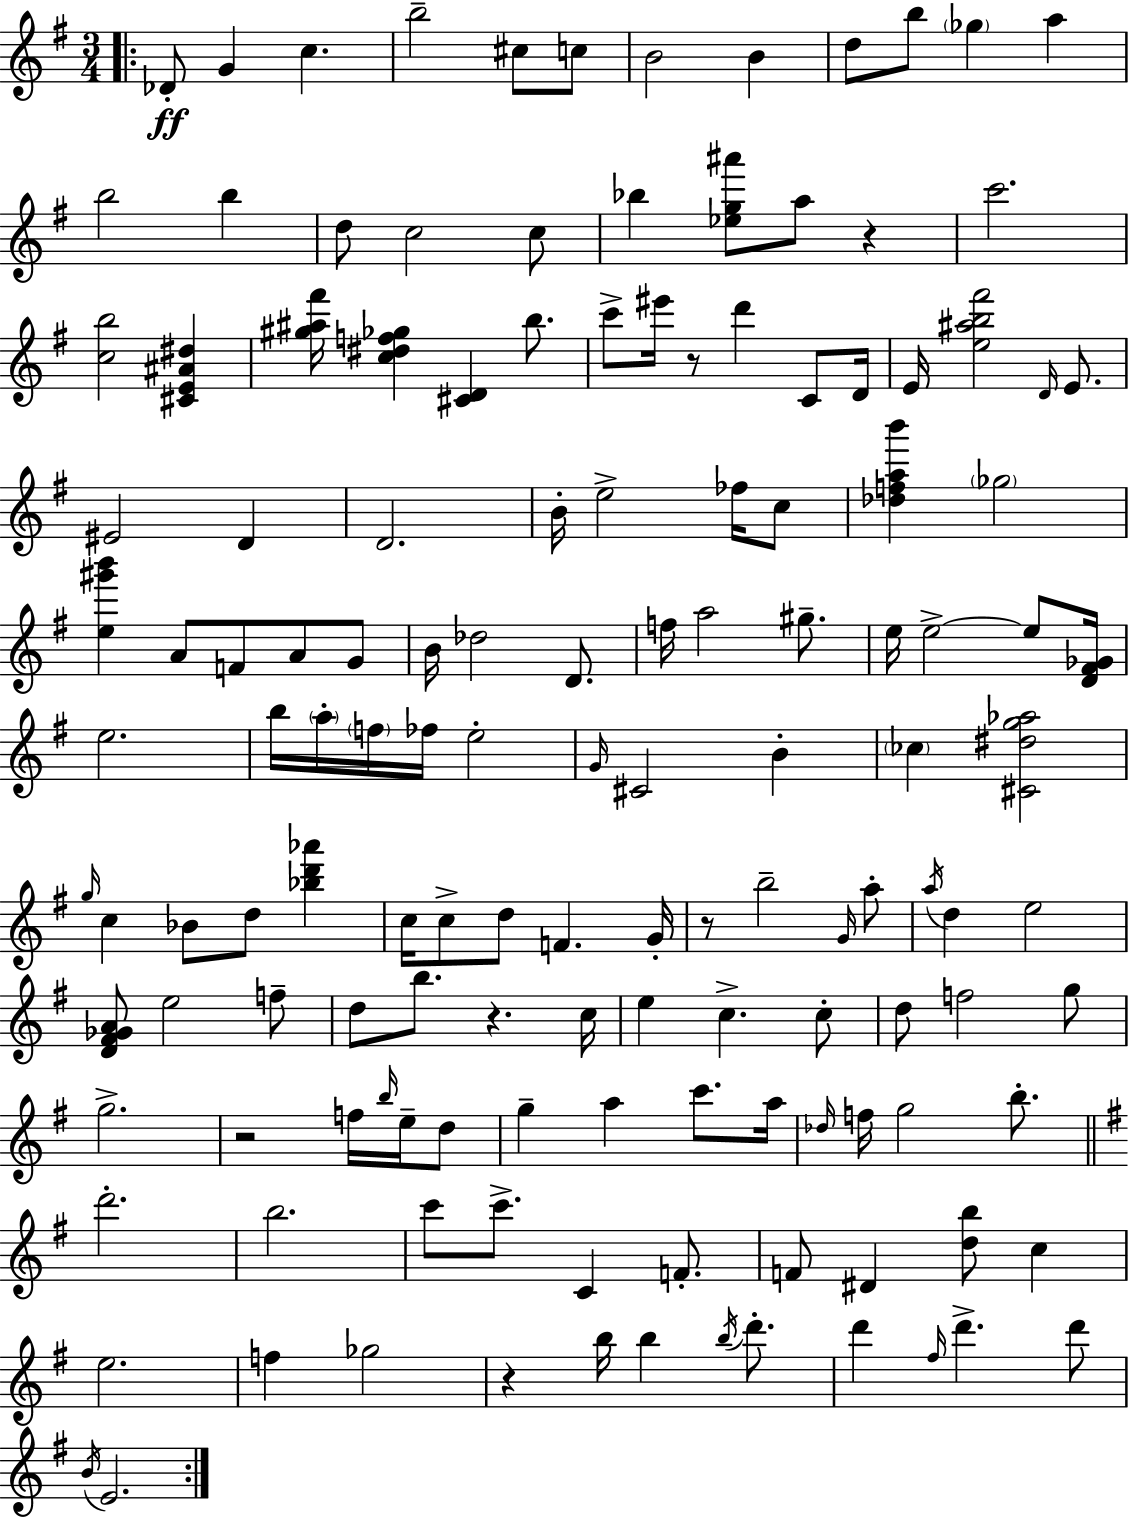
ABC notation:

X:1
T:
M:3/4
L:1/8
K:G
|: !ff!._D G2 c3 | !tenuto!b4 ^c =c | B4 B2 | d b _g2 a2 |
b4 b2 | d c4 c | _b2 [_eg^a'] =a z2 | c'6 |
[cb]4 [^CE^A^d]2 | [^g^af']/2 [c^d=f_g]2 [^C=D]2 b3/2 | !accent!c' ^e'/2 z d'2 C D/2 | E/2 [e^abf']4 {D/2} E3/2 |
^E4 D2 | D6 | .B/2 !accent!e4 _f/2 c | [_d=fab']2 _g4 |
[e^g'b']2 A =F A =G | B/2 _d4 =D3/2 | =f/2 a4 !tenuto!^g3/2 | e/2 !accent!e4- e [DF_G]/2 |
e6 | b/2 .a/2 =f/2 _f/2 .e4 | {G/2} ^C4 .B2 | _c2 [^C^dg_a]4 |
{g/2} c2 _B d [_bd'_a']2 | c/2 !accent!c d =F3 .G/2 | z !tenuto!b4 {G/2} .a | {/a/2} d2 e4 |
[DF_GA] e4 !tenuto!=f | d b3/2 z3 c/2 | e2 !accent!c3 .c | d =f4 g |
!accent!g6 | z4 =f/2 {b/2} !tenuto!e/2 d | !tenuto!g2 a2 c'3/2 a/2 | {_d/2} =f/2 g4 .b3/2 ||
K:G
.d'6 | b6 | c' !accent!c'3/2 C2 .=F3/2 | =F ^D2 [=db] c2 |
e6 | =f2 _g4 | z2 b/2 b2 {/b/2} .d'3/2 | d'2 {f/2} !accent!d'3 d' |
{/B/2} E6 :|